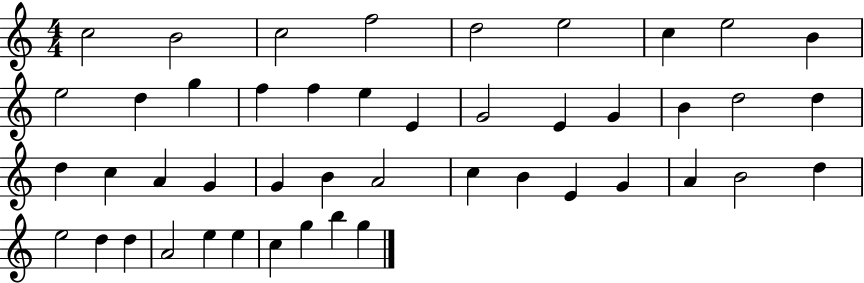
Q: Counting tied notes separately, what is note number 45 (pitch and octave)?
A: B5